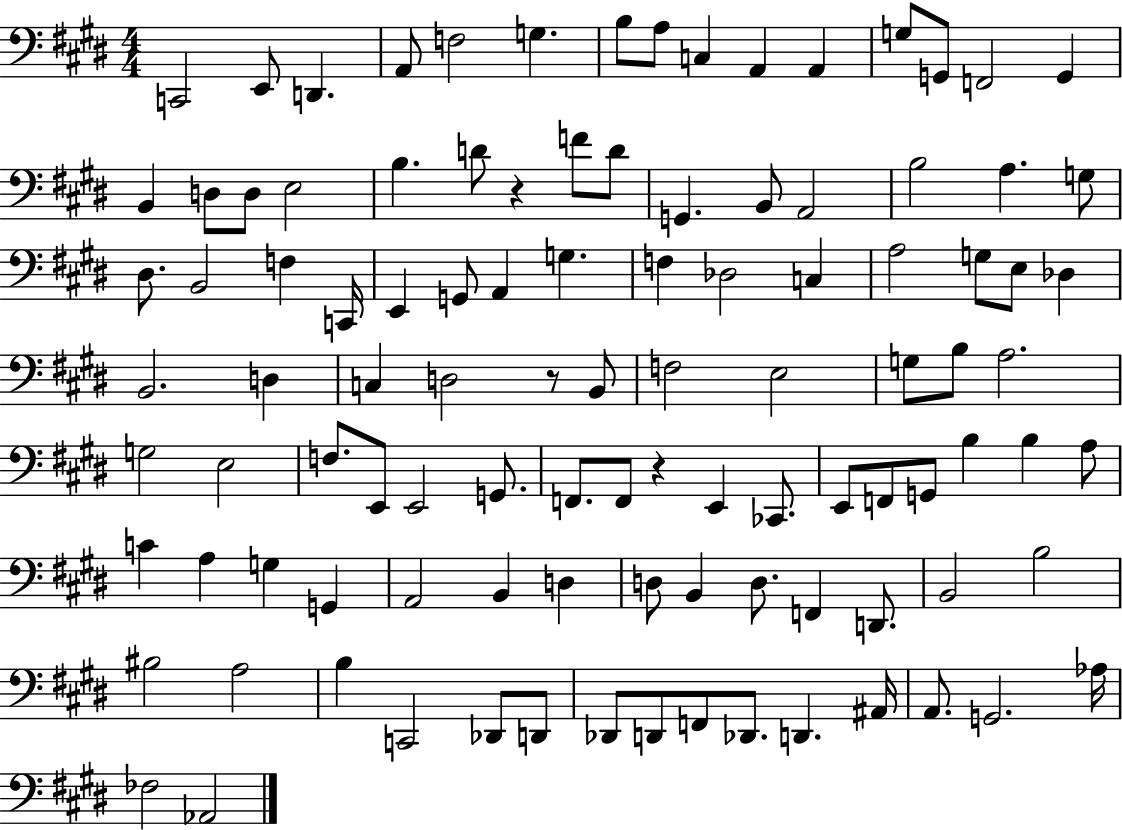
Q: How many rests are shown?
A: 3